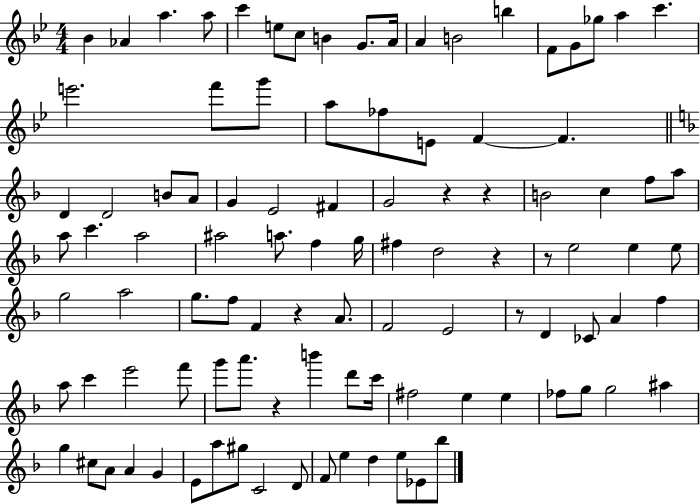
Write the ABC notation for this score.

X:1
T:
M:4/4
L:1/8
K:Bb
B2 _A2 =a3 =a | c'2 =e c =B2 G3/2 A/2 | A2 =B4 =b2 | F G _g a2 c'3 |
=e'6 f' g' | a _f =E =F2- =F3 ||
K:Dm
D2 D4 =B A | G2 E4 ^F2 | G4 z2 z2 | =B4 c2 f a |
a c'3 a4 | ^a4 =a3/2 f2 g/2 | ^f2 d4 z2 | z e4 e2 e |
g4 a4 | g3/2 f F2 z2 A3/2 | F4 E4 | z D2 _C A2 f2 |
a c'2 e'4 f' | g' a'3/2 z2 =b'2 d' c'/2 | ^f4 e2 e2 | _f g g4 ^a2 |
g2 ^c A A2 G2 | E a ^g C4 D | F e2 d2 e _E b |]